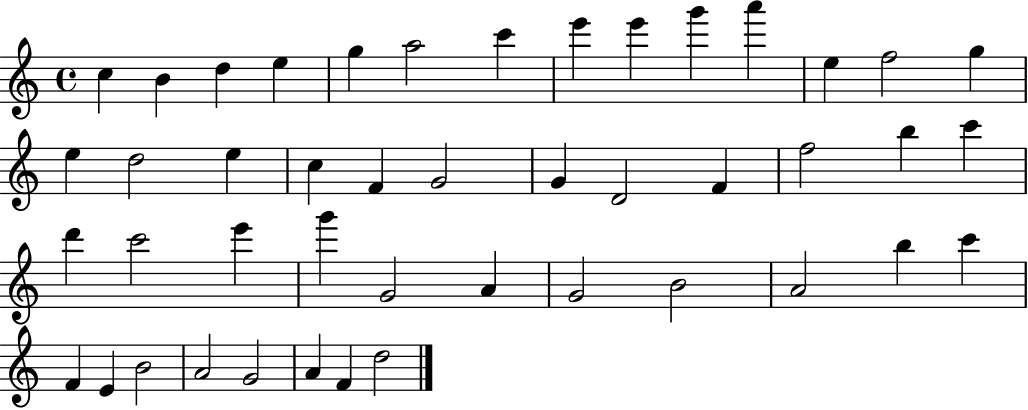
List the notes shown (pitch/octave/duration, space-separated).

C5/q B4/q D5/q E5/q G5/q A5/h C6/q E6/q E6/q G6/q A6/q E5/q F5/h G5/q E5/q D5/h E5/q C5/q F4/q G4/h G4/q D4/h F4/q F5/h B5/q C6/q D6/q C6/h E6/q G6/q G4/h A4/q G4/h B4/h A4/h B5/q C6/q F4/q E4/q B4/h A4/h G4/h A4/q F4/q D5/h